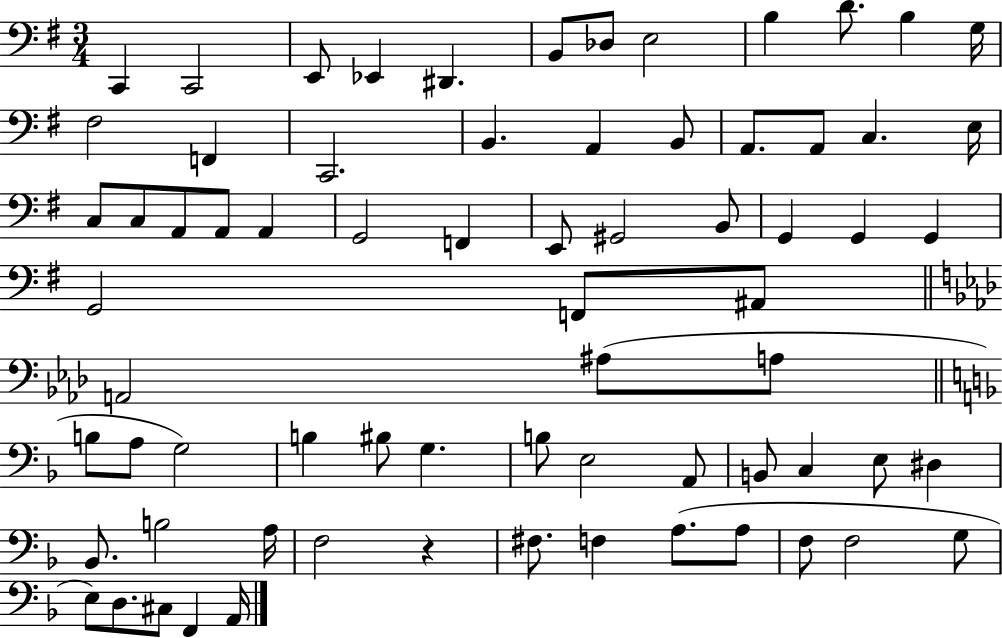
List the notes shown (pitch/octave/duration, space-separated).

C2/q C2/h E2/e Eb2/q D#2/q. B2/e Db3/e E3/h B3/q D4/e. B3/q G3/s F#3/h F2/q C2/h. B2/q. A2/q B2/e A2/e. A2/e C3/q. E3/s C3/e C3/e A2/e A2/e A2/q G2/h F2/q E2/e G#2/h B2/e G2/q G2/q G2/q G2/h F2/e A#2/e A2/h A#3/e A3/e B3/e A3/e G3/h B3/q B#3/e G3/q. B3/e E3/h A2/e B2/e C3/q E3/e D#3/q Bb2/e. B3/h A3/s F3/h R/q F#3/e. F3/q A3/e. A3/e F3/e F3/h G3/e E3/e D3/e. C#3/e F2/q A2/s